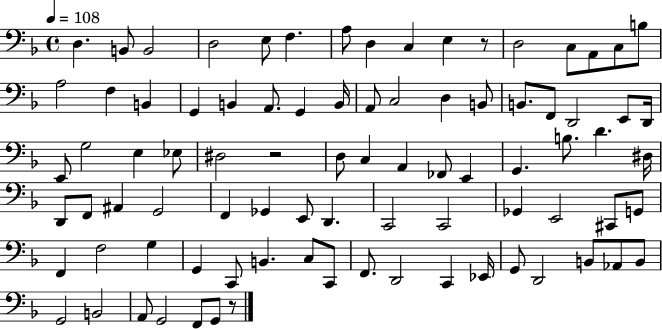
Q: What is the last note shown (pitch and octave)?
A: G2